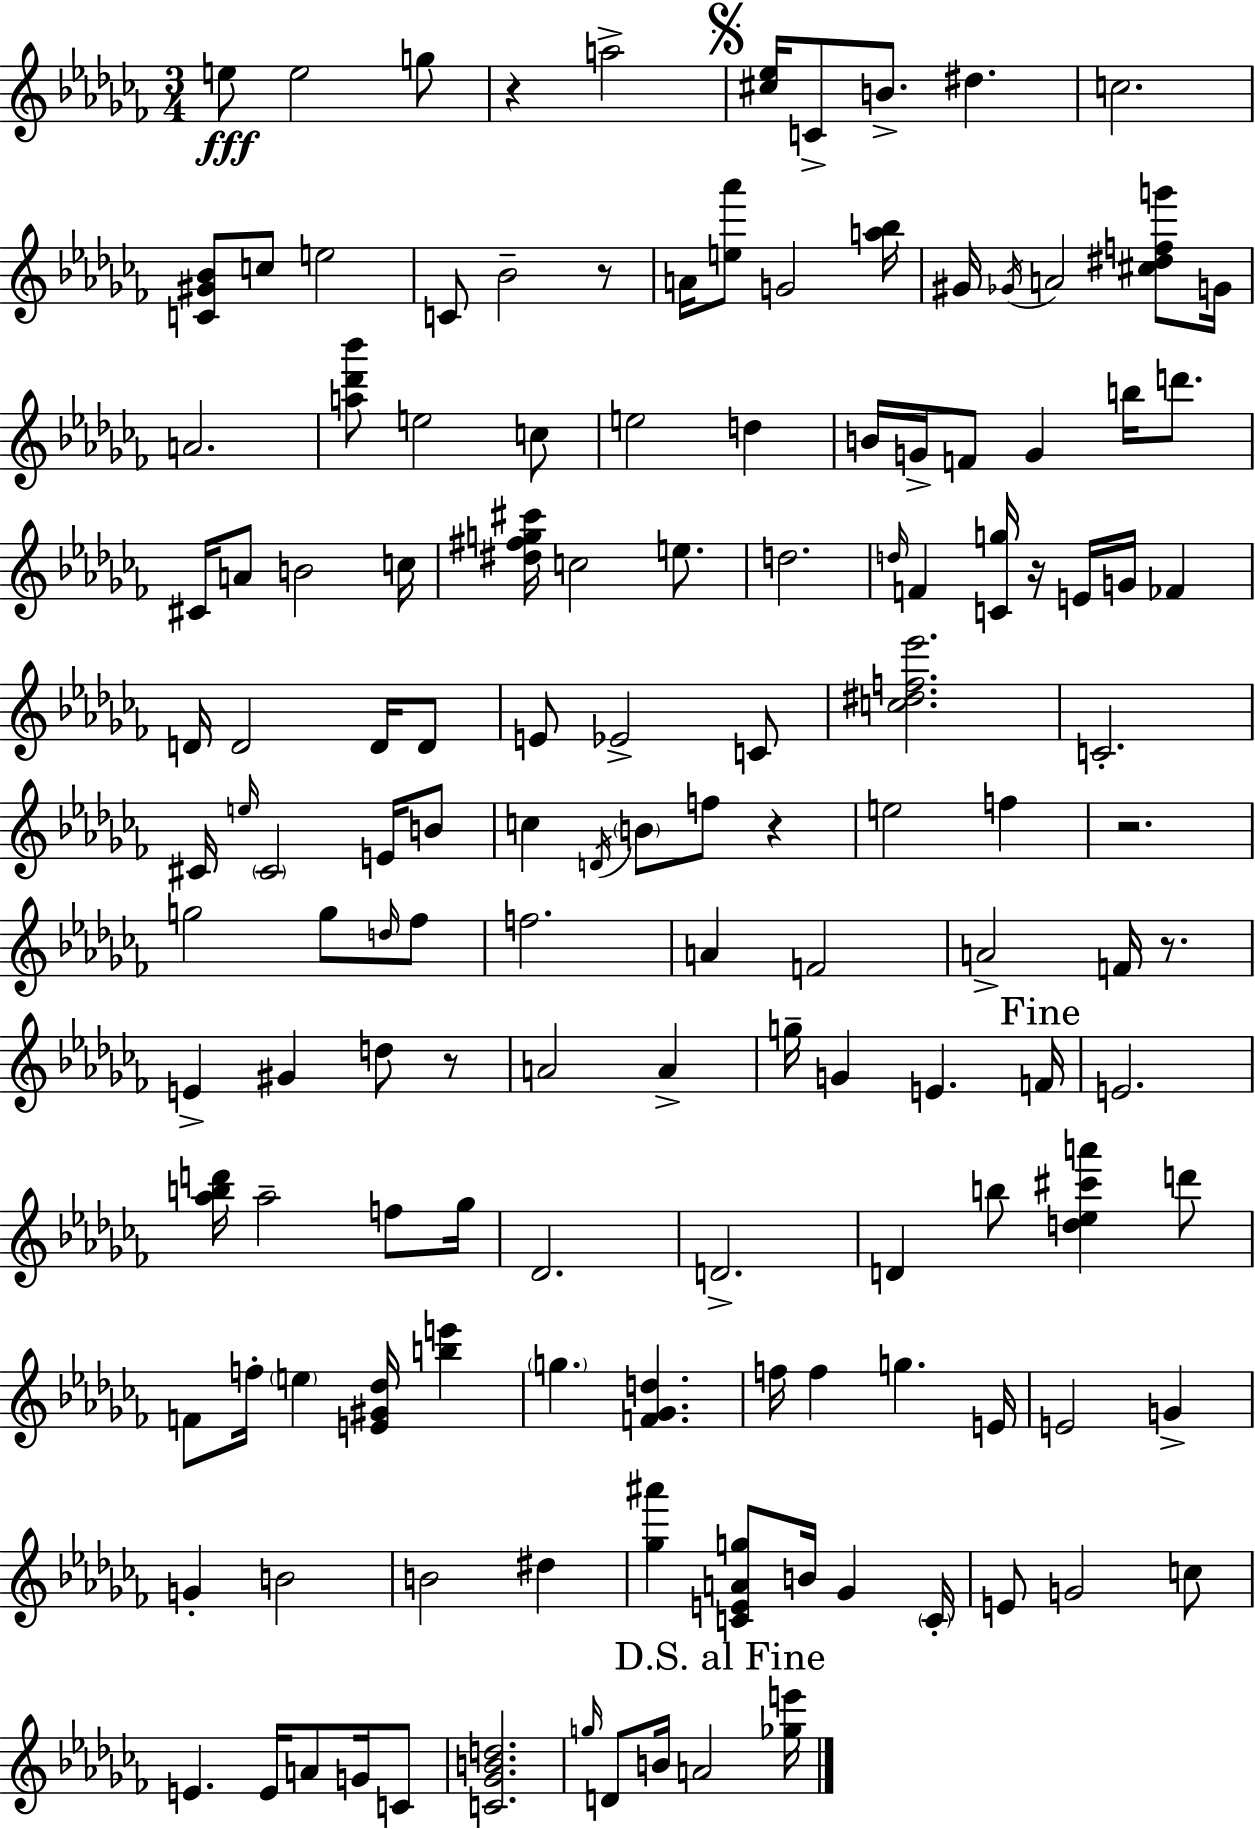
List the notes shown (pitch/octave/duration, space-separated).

E5/e E5/h G5/e R/q A5/h [C#5,Eb5]/s C4/e B4/e. D#5/q. C5/h. [C4,G#4,Bb4]/e C5/e E5/h C4/e Bb4/h R/e A4/s [E5,Ab6]/e G4/h [A5,Bb5]/s G#4/s {Gb4/s} A4/h [C#5,D#5,F5,G6]/e G4/s A4/h. [A5,Db6,Bb6]/e E5/h C5/e E5/h D5/q B4/s G4/s F4/e G4/q B5/s D6/e. C#4/s A4/e B4/h C5/s [D#5,F#5,G5,C#6]/s C5/h E5/e. D5/h. {D5/s} F4/q [C4,G5]/s R/s E4/s G4/s Fb4/q D4/s D4/h D4/s D4/e E4/e Eb4/h C4/e [C5,D#5,F5,Eb6]/h. C4/h. C#4/s {E5/s} C#4/h E4/s B4/e C5/q {D4/s} B4/e F5/e R/q E5/h F5/q R/h. G5/h G5/e {D5/s} Fb5/e F5/h. A4/q F4/h A4/h F4/s R/e. E4/q G#4/q D5/e R/e A4/h A4/q G5/s G4/q E4/q. F4/s E4/h. [Ab5,B5,D6]/s Ab5/h F5/e Gb5/s Db4/h. D4/h. D4/q B5/e [D5,Eb5,C#6,A6]/q D6/e F4/e F5/s E5/q [E4,G#4,Db5]/s [B5,E6]/q G5/q. [F4,Gb4,D5]/q. F5/s F5/q G5/q. E4/s E4/h G4/q G4/q B4/h B4/h D#5/q [Gb5,A#6]/q [C4,E4,A4,G5]/e B4/s Gb4/q C4/s E4/e G4/h C5/e E4/q. E4/s A4/e G4/s C4/e [C4,Gb4,B4,D5]/h. {G5/s} D4/e B4/s A4/h [Gb5,E6]/s